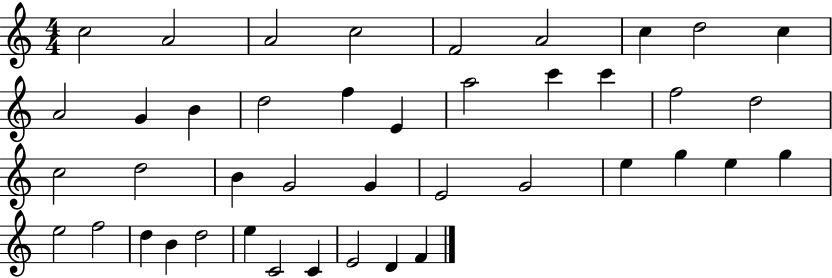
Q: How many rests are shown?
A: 0